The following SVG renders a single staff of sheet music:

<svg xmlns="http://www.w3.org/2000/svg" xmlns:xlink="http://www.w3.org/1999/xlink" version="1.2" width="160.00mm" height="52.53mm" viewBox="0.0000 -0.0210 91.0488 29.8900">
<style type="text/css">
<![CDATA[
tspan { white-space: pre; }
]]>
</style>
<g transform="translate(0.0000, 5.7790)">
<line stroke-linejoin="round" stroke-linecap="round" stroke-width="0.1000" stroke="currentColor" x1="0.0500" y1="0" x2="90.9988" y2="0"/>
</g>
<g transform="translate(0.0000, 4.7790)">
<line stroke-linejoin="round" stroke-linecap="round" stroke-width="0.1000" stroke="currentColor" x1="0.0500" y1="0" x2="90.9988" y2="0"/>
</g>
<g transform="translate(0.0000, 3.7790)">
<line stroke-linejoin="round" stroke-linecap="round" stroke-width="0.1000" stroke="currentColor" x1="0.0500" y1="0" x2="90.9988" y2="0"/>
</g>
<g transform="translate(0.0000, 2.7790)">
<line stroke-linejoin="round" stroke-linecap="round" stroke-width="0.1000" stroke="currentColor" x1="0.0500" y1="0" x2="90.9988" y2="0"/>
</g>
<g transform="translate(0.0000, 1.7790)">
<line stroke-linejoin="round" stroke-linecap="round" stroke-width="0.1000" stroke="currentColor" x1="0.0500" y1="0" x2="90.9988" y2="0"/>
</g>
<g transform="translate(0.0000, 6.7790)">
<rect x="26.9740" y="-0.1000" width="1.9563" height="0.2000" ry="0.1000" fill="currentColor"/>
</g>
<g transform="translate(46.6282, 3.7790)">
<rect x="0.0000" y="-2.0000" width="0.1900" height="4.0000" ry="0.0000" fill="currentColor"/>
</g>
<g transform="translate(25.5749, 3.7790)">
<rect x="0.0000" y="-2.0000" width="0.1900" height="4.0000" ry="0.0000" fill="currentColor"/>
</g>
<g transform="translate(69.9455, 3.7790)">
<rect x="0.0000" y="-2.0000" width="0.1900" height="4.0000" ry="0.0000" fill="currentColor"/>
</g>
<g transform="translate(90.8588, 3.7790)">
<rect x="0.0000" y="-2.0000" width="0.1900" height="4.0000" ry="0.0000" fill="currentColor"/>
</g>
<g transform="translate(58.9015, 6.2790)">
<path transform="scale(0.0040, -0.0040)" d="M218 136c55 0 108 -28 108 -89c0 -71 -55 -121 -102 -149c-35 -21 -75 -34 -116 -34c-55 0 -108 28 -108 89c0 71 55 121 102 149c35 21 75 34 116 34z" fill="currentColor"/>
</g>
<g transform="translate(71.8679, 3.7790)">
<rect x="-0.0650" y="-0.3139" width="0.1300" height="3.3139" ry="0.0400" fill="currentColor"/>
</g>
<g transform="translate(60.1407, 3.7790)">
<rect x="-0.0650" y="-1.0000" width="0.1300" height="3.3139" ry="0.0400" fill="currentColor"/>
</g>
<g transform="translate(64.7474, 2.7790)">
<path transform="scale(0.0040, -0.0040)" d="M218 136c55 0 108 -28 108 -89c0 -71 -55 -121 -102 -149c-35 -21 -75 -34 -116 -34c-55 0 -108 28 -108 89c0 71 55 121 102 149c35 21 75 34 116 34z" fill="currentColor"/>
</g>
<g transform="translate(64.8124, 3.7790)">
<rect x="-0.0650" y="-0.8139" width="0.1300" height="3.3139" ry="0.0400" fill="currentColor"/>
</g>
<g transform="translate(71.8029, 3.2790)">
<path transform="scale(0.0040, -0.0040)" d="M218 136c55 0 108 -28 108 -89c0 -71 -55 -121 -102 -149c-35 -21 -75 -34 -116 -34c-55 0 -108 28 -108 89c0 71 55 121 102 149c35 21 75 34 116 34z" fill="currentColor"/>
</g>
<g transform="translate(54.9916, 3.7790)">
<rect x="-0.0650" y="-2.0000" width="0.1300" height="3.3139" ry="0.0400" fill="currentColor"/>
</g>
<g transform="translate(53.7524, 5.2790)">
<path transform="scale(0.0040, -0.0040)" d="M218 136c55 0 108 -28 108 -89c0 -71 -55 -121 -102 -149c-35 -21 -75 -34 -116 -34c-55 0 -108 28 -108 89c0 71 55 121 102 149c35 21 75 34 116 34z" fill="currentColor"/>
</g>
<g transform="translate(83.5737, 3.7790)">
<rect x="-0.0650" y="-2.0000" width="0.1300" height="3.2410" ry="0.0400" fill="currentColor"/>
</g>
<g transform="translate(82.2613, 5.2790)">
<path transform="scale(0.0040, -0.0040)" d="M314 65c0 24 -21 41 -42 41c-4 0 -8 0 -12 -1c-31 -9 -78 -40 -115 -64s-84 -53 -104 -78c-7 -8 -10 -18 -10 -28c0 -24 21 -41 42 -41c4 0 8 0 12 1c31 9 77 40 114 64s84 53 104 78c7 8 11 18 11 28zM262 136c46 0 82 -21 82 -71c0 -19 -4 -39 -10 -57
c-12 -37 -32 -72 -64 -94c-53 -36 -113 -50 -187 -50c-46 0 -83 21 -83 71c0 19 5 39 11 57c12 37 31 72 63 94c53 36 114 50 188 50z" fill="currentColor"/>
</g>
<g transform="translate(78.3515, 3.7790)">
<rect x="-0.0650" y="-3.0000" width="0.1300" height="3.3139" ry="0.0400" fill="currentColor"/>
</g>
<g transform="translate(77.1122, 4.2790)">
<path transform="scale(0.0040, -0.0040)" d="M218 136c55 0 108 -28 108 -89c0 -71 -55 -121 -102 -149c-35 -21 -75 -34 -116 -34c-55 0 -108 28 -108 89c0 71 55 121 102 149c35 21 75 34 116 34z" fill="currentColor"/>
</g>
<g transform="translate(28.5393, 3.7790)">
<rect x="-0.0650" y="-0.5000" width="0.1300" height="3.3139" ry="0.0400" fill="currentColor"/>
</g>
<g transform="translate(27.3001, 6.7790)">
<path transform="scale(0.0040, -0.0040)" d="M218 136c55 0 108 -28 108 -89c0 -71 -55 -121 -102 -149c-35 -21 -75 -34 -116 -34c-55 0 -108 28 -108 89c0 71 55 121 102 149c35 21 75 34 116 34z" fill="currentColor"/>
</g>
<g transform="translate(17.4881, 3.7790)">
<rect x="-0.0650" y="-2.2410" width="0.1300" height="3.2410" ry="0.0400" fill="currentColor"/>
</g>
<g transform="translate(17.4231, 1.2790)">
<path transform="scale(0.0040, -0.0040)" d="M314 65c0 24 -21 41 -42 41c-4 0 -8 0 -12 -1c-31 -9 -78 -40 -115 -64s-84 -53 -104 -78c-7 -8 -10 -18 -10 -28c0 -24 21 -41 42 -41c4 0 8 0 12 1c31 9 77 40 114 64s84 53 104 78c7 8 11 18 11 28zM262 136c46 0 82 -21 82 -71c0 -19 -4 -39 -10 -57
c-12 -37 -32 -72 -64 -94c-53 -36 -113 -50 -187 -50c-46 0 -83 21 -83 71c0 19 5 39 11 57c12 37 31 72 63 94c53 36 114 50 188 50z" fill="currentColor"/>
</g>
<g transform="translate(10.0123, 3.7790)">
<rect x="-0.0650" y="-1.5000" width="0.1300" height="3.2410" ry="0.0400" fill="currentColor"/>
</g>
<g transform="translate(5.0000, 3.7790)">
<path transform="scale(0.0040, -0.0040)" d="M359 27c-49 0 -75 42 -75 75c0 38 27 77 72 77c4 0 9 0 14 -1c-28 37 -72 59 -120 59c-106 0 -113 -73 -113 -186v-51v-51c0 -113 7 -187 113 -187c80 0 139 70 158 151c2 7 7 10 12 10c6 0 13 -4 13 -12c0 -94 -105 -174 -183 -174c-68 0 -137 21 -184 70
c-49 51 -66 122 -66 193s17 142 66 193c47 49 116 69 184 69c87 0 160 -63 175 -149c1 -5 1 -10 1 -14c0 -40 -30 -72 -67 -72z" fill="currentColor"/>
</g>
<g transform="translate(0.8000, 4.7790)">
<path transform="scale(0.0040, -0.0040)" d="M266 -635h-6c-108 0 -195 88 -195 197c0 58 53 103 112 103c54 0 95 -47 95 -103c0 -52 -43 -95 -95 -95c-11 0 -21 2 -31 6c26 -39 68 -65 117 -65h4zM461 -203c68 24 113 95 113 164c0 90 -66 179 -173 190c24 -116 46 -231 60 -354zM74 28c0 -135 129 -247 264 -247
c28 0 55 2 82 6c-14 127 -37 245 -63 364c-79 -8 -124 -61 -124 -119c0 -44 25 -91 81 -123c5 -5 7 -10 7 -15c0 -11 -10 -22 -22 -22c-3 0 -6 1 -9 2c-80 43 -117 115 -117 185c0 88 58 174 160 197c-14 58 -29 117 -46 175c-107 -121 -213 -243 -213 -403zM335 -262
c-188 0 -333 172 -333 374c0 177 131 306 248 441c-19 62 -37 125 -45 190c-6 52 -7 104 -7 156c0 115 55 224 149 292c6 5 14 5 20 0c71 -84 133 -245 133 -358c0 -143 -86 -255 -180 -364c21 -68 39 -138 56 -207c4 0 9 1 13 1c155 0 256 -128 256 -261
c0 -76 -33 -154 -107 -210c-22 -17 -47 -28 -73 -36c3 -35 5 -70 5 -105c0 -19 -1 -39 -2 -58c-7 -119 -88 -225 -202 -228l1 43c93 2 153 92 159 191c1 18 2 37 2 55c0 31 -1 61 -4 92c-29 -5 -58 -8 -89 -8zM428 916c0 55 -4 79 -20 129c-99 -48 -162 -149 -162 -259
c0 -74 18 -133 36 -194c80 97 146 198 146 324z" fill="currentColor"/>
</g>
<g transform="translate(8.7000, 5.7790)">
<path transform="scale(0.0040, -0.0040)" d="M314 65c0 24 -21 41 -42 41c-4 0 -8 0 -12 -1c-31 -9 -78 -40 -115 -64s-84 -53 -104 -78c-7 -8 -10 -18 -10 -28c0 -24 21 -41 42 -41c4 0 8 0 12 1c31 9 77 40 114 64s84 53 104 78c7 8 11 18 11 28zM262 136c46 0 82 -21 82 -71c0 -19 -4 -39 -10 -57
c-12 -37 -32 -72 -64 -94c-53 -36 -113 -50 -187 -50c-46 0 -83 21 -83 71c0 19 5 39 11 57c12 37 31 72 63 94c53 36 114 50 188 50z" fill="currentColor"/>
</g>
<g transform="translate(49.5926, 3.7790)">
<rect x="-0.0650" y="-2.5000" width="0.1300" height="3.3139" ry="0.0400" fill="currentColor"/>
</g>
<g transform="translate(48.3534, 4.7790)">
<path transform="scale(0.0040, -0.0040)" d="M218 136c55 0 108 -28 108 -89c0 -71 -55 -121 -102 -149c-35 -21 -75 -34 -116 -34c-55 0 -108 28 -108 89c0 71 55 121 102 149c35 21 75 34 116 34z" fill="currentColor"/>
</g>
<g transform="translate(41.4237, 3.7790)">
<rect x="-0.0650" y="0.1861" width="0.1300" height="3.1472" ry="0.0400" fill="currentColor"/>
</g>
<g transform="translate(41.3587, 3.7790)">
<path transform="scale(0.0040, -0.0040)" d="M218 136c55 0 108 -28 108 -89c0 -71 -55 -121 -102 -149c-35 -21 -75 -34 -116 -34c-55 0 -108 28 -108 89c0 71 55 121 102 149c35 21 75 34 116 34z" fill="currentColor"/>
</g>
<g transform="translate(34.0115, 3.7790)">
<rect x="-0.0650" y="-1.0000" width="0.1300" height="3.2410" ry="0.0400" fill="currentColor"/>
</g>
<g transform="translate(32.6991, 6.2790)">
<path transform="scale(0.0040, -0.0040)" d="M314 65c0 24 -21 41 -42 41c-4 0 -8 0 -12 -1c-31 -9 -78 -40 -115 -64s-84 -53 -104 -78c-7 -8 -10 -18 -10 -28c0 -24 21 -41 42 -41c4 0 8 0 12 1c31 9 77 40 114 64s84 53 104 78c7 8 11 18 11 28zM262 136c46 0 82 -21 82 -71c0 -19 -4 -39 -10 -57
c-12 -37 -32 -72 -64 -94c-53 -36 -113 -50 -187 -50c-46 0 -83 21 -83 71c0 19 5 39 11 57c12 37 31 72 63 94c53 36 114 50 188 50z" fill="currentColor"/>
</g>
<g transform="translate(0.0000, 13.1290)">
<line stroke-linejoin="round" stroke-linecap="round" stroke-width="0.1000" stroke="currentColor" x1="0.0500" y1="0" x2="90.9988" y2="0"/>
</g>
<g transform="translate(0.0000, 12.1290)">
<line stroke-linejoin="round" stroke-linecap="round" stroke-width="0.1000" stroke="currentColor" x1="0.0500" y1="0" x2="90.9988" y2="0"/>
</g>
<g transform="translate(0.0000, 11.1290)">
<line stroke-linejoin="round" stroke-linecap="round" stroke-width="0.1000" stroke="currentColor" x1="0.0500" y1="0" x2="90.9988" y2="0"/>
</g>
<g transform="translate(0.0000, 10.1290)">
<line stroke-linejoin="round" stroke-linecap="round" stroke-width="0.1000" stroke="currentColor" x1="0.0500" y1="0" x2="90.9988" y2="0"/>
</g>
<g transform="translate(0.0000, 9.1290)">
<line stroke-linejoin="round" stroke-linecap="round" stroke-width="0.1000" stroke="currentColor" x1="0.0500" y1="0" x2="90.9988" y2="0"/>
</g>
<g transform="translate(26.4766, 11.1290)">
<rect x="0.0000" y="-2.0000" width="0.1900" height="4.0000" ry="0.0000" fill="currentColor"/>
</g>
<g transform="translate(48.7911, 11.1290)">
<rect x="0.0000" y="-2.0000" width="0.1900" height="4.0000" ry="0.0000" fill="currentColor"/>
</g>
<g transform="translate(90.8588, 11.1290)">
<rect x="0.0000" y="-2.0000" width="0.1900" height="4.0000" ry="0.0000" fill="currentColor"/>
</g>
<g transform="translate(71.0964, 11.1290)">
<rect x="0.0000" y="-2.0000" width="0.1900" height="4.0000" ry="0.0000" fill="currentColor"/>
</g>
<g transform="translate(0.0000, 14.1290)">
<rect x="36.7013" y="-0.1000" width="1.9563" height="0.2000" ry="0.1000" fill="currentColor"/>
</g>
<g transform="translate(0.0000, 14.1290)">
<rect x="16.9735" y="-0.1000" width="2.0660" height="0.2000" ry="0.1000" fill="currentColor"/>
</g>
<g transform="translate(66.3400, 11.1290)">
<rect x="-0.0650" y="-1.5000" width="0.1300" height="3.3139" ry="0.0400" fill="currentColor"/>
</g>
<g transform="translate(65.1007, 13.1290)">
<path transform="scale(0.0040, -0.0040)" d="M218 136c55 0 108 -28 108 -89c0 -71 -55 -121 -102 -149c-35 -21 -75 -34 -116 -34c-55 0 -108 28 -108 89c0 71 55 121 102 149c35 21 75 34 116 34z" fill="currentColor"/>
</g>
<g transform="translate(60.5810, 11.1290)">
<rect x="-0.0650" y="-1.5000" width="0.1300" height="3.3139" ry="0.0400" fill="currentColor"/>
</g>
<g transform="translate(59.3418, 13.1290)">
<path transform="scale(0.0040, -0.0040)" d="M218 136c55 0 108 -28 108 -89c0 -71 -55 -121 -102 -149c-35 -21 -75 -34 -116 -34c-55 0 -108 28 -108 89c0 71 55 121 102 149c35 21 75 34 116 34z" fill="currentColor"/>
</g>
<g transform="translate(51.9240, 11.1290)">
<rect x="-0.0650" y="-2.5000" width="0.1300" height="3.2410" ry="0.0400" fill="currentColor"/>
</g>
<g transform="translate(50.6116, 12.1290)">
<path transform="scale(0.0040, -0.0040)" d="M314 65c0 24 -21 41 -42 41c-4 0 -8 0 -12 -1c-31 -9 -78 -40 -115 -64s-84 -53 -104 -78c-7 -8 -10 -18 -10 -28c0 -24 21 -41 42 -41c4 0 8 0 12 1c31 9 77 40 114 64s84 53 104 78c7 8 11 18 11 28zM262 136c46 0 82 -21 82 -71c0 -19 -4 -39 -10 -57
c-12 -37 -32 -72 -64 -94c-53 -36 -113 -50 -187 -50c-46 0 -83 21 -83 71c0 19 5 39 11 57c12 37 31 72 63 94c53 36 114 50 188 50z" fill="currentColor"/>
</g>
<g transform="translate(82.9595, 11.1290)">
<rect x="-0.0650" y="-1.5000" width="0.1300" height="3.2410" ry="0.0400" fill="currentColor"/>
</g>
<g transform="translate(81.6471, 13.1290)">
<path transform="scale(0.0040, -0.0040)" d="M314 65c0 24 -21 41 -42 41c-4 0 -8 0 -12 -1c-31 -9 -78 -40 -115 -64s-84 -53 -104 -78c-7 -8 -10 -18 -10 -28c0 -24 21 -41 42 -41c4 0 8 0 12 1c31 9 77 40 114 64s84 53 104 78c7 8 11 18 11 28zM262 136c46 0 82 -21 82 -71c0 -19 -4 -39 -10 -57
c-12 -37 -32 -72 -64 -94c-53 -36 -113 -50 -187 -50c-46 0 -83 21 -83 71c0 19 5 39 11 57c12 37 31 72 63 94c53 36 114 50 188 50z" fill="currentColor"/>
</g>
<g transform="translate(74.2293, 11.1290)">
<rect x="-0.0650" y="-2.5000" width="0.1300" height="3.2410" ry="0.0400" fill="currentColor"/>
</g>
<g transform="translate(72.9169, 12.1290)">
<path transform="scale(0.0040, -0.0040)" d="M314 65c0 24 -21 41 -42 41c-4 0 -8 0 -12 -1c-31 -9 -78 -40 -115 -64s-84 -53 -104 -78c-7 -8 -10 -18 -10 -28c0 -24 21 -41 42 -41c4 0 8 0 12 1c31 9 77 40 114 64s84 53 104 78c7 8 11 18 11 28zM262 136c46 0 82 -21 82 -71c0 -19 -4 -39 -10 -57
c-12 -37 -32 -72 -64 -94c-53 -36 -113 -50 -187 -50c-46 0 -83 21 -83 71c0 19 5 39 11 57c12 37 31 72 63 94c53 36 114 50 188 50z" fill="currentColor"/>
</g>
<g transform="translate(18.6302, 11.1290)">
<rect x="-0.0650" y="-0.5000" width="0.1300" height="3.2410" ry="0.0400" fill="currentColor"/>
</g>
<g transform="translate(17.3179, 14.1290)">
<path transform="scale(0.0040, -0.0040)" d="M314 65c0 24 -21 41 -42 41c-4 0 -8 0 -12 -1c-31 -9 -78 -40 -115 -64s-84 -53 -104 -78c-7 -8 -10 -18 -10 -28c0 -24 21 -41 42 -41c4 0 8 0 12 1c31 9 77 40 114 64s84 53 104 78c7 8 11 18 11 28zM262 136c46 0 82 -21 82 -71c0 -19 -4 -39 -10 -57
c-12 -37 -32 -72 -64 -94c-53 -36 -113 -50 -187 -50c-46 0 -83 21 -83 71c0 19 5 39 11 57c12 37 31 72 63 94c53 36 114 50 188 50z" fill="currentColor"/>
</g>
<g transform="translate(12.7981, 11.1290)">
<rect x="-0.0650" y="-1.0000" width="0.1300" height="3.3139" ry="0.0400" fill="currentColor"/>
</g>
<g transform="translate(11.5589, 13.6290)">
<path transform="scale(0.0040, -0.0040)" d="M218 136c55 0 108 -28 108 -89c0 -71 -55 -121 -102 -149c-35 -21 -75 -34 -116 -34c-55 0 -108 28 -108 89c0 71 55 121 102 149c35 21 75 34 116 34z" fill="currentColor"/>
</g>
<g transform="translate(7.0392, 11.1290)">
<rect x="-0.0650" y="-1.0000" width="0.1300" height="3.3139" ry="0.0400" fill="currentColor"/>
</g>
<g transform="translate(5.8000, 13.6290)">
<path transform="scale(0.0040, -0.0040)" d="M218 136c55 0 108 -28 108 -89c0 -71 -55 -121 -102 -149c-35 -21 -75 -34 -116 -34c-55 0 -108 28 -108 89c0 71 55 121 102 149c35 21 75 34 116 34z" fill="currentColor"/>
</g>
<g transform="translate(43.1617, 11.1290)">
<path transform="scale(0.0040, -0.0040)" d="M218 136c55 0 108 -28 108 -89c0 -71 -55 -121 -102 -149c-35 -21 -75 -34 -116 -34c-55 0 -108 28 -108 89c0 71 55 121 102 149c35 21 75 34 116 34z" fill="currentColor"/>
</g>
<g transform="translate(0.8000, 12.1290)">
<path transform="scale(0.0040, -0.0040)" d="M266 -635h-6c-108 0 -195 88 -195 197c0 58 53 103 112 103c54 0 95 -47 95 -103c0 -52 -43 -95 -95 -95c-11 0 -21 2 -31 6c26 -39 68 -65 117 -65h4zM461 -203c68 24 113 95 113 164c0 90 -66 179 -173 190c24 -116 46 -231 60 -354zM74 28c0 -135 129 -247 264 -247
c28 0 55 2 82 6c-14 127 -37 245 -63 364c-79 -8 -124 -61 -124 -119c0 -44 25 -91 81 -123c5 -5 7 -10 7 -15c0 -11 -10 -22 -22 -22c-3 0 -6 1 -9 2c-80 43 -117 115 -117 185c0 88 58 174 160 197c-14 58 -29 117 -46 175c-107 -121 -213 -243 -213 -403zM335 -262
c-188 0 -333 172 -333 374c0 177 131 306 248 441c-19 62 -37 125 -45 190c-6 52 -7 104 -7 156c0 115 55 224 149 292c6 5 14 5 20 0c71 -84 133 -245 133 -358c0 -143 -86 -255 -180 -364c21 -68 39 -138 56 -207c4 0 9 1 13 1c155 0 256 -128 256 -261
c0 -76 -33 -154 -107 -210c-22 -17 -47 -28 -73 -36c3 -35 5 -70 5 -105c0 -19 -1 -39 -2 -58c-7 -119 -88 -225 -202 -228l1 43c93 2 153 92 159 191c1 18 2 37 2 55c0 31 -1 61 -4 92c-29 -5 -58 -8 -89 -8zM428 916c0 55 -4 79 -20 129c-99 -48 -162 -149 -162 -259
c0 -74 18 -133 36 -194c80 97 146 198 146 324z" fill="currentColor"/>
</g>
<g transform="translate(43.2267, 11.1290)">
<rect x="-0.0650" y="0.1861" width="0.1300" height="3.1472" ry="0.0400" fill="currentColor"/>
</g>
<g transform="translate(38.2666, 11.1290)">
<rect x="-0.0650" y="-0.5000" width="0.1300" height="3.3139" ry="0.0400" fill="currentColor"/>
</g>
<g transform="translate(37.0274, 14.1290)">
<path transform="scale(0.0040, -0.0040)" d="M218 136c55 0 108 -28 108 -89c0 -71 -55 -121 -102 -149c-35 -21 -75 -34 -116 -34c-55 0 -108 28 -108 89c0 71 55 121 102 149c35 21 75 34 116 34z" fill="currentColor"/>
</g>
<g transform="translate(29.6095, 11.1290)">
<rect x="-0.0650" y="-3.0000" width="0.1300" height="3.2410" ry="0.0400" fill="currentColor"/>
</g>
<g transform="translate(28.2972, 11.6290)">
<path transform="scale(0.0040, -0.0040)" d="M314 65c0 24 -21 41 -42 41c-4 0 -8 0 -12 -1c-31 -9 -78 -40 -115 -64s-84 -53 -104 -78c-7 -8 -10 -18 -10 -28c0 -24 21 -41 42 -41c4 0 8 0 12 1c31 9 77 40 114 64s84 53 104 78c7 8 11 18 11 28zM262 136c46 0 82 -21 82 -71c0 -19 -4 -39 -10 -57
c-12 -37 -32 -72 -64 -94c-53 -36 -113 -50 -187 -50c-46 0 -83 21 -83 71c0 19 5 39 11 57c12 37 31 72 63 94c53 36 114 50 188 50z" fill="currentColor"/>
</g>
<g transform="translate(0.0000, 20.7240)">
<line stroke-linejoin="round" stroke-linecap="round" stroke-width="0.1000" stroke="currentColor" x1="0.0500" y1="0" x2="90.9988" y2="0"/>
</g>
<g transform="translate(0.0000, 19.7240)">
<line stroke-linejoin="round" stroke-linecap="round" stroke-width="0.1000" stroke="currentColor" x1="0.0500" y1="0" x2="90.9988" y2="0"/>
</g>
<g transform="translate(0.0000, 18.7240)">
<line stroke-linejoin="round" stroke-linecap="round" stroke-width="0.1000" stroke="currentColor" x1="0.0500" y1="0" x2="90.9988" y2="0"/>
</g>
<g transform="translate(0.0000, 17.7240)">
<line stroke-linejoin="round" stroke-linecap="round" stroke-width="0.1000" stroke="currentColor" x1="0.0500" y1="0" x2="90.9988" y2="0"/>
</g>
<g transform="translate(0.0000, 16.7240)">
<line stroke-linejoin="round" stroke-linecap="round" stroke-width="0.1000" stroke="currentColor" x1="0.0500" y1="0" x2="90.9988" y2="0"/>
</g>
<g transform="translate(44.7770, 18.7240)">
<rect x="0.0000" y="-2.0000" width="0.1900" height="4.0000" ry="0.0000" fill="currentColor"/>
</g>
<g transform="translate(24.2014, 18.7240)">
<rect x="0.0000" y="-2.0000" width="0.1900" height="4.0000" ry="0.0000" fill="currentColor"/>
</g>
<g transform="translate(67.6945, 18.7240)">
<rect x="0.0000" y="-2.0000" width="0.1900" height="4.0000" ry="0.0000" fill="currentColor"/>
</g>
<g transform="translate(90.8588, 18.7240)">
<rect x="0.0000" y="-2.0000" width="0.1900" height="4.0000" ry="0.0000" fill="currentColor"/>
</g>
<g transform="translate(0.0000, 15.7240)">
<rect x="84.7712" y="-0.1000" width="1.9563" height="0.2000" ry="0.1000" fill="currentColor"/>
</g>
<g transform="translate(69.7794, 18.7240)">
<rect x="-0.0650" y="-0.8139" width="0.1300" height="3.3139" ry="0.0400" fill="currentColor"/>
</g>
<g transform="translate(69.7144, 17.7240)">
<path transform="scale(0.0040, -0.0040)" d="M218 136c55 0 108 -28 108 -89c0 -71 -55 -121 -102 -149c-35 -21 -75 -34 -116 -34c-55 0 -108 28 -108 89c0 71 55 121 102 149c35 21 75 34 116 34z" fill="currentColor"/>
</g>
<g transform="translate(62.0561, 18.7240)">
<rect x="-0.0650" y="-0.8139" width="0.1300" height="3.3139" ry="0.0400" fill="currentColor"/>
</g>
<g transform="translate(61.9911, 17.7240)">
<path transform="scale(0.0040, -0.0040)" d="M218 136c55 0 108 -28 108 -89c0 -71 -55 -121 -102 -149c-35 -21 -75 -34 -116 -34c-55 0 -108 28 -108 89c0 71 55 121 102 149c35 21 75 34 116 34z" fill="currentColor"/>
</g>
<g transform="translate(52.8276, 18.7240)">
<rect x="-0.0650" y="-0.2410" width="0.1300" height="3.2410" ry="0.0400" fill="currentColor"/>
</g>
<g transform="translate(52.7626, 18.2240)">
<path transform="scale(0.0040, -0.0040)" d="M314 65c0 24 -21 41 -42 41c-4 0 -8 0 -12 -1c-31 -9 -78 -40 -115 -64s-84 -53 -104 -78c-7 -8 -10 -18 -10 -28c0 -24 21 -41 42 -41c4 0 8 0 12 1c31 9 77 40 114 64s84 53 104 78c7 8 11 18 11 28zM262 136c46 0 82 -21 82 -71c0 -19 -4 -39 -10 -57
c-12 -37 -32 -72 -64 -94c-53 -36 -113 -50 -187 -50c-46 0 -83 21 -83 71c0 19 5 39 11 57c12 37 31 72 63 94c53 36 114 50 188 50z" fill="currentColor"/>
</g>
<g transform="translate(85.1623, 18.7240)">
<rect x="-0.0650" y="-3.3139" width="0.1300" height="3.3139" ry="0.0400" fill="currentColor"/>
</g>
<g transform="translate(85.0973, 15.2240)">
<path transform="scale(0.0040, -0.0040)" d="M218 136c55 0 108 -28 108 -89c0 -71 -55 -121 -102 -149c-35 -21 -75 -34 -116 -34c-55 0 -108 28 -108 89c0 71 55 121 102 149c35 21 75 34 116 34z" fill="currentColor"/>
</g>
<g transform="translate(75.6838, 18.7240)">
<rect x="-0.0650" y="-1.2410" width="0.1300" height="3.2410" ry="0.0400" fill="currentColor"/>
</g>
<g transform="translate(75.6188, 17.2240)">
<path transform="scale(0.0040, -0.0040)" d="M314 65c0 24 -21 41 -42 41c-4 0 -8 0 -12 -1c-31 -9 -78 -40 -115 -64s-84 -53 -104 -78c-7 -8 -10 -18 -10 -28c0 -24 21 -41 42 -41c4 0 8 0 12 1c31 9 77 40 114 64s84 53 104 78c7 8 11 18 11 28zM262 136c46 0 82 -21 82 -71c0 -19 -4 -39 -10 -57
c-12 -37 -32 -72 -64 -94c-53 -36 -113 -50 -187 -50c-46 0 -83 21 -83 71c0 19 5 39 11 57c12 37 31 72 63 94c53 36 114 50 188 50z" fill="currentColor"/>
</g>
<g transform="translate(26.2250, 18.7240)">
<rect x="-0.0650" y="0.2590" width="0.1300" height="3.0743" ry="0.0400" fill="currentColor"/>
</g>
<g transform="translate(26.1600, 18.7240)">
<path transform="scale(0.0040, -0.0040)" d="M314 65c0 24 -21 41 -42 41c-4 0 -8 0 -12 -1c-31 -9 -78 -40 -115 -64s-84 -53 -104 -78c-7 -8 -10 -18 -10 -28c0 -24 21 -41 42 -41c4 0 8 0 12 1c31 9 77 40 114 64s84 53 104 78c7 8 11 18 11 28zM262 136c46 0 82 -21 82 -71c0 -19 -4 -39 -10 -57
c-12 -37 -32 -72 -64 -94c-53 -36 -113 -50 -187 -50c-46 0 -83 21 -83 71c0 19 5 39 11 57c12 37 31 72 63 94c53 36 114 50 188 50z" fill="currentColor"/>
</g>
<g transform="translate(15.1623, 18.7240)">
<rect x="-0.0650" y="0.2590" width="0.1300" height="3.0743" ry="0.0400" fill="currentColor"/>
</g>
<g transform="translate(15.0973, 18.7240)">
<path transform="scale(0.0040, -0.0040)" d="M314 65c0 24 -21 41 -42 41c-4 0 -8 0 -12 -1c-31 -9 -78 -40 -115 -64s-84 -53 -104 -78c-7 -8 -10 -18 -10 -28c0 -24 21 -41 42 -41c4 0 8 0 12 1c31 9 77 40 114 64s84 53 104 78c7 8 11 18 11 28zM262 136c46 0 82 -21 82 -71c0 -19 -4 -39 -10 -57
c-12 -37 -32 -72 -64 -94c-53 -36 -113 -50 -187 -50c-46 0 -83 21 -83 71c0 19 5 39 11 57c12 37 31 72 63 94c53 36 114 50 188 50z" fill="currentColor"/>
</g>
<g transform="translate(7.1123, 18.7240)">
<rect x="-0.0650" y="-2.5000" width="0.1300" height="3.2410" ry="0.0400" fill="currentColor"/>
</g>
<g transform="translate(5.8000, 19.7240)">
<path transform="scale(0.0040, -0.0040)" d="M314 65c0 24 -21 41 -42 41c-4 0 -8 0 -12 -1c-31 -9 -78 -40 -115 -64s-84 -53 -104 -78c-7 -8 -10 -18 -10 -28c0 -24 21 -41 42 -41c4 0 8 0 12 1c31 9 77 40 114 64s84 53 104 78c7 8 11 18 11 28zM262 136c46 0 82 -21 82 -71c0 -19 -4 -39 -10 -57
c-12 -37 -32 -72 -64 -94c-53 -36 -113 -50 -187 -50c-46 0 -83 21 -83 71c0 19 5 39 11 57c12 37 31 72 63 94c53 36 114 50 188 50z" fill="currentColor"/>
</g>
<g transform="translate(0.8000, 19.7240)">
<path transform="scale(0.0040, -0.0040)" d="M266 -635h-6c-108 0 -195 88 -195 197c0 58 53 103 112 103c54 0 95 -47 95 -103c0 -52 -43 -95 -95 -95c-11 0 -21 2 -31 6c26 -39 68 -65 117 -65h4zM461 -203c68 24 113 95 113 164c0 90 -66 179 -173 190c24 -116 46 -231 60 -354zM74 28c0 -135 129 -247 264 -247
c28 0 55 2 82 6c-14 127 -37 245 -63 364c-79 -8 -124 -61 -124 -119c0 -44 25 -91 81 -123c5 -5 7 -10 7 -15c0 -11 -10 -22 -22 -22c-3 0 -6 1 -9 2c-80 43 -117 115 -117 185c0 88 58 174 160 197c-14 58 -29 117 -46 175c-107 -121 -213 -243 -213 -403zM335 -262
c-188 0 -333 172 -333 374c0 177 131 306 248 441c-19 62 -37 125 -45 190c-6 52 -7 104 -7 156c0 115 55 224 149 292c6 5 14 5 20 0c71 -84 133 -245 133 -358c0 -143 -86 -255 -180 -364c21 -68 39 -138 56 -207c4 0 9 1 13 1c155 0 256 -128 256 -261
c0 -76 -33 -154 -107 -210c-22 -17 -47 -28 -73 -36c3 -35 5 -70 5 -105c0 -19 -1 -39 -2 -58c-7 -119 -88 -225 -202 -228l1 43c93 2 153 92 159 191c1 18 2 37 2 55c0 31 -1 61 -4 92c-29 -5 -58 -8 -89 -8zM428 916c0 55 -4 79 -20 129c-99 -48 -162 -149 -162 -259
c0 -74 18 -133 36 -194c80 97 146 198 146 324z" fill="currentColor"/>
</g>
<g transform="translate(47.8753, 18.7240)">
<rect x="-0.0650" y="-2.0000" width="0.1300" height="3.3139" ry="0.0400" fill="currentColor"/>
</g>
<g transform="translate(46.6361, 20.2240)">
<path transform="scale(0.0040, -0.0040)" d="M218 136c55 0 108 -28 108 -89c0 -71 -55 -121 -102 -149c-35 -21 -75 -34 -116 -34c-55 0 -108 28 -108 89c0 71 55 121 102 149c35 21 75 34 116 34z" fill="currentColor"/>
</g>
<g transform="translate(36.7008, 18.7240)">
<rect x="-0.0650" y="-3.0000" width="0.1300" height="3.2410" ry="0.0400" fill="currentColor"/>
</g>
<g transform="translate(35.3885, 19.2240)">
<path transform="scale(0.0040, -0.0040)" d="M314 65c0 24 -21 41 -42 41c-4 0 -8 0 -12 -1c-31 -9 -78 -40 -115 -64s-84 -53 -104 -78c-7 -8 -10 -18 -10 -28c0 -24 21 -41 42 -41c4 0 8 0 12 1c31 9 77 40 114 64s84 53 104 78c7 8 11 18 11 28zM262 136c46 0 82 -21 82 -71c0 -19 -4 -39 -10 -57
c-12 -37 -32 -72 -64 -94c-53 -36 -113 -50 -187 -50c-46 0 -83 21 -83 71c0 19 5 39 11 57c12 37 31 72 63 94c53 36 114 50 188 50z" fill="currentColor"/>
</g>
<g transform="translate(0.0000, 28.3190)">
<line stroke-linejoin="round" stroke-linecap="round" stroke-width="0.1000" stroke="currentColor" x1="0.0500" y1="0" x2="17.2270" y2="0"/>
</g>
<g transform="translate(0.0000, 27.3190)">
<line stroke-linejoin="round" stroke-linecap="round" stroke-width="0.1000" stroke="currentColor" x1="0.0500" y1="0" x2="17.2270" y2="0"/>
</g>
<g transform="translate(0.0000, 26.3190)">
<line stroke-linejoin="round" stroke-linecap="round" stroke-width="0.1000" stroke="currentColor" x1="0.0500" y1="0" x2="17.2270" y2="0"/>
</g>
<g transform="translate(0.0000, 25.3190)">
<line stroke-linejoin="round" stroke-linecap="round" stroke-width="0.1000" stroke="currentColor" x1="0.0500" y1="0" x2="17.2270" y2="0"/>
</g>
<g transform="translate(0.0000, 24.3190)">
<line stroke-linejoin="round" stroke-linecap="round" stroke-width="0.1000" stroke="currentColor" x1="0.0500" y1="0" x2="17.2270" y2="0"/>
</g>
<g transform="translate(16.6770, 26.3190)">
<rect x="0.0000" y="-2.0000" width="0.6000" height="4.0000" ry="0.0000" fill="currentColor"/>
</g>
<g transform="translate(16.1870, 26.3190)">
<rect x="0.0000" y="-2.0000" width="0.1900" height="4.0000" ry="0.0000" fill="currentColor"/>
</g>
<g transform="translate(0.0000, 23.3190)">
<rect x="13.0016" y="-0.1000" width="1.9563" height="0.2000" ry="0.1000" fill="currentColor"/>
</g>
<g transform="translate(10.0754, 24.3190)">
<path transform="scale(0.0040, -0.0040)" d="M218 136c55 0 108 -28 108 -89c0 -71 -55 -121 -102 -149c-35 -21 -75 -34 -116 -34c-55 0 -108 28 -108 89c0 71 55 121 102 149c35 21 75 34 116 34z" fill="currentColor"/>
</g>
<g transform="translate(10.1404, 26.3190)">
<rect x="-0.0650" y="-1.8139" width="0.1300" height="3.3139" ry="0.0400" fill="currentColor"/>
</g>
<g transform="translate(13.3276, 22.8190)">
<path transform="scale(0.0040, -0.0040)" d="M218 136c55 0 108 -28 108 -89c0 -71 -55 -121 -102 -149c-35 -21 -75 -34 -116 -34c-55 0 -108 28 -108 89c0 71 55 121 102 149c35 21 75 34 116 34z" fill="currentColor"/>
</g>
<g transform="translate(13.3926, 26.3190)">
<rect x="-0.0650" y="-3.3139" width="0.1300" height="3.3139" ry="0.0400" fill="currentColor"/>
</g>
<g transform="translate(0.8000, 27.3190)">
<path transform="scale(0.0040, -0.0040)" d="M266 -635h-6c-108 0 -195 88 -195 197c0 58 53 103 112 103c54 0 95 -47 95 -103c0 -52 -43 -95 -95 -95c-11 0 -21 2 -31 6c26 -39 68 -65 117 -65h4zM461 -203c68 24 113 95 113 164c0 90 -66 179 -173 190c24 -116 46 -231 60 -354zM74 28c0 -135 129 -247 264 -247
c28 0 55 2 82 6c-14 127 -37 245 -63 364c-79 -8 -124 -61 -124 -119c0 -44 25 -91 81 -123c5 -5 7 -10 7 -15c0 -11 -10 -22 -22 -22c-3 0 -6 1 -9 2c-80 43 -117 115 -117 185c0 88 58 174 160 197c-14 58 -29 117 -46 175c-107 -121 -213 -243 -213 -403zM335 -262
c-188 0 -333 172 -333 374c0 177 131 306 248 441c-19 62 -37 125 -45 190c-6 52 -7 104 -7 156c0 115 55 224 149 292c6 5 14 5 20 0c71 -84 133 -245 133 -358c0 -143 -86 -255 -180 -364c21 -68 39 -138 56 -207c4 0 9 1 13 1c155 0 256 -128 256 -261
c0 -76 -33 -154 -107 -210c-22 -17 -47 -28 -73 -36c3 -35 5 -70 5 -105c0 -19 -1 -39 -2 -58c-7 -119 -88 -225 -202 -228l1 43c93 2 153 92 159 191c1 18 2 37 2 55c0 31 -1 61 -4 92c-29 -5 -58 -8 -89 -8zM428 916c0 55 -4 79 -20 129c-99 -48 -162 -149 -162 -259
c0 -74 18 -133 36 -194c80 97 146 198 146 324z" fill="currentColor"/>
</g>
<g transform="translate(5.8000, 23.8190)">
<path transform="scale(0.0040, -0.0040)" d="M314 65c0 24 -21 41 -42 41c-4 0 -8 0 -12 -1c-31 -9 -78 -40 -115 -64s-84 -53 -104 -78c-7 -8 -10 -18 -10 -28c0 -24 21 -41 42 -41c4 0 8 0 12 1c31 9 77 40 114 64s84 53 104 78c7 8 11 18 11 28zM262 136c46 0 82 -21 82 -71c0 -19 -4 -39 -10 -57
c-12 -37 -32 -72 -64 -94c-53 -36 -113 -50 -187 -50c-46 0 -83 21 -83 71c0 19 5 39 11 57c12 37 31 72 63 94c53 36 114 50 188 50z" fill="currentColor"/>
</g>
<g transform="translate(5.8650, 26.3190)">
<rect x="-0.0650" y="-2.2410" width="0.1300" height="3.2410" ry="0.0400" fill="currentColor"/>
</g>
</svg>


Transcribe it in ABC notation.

X:1
T:
M:C
L:1/8
K:C
E4 g4 | C2 D4 B2 | G2 F2 D2 d2 | c2 A2 F4 |
D2 D2 C4 | A4 C2 B2 | G4 E2 E2 | G4 E4 |
G4 B4 | B4 A4 | F2 c4 d2 | d2 e4 b2 |
g4 f2 b2 |]